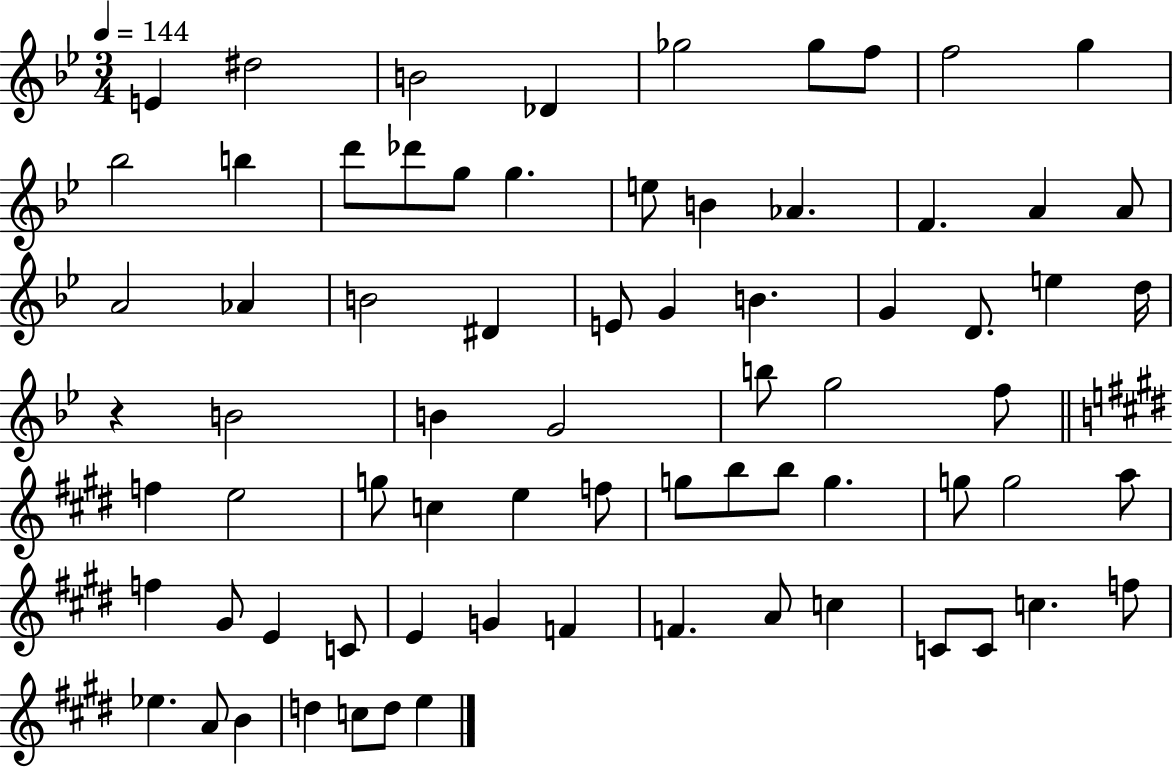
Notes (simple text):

E4/q D#5/h B4/h Db4/q Gb5/h Gb5/e F5/e F5/h G5/q Bb5/h B5/q D6/e Db6/e G5/e G5/q. E5/e B4/q Ab4/q. F4/q. A4/q A4/e A4/h Ab4/q B4/h D#4/q E4/e G4/q B4/q. G4/q D4/e. E5/q D5/s R/q B4/h B4/q G4/h B5/e G5/h F5/e F5/q E5/h G5/e C5/q E5/q F5/e G5/e B5/e B5/e G5/q. G5/e G5/h A5/e F5/q G#4/e E4/q C4/e E4/q G4/q F4/q F4/q. A4/e C5/q C4/e C4/e C5/q. F5/e Eb5/q. A4/e B4/q D5/q C5/e D5/e E5/q